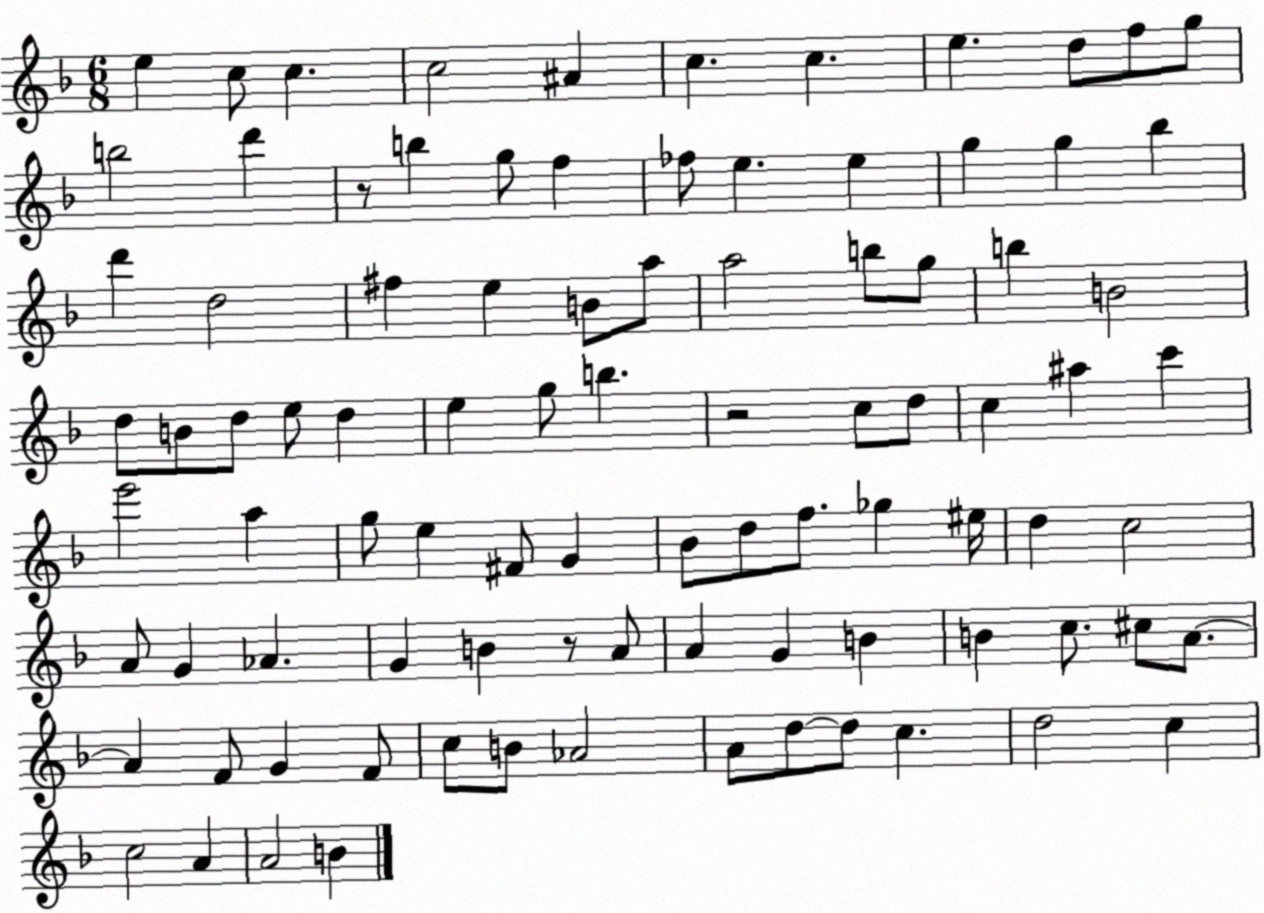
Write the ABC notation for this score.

X:1
T:
M:6/8
L:1/8
K:F
e2 c c3 | c4 ^A2 | c3 c3 | e3 d f g |
=b4 d'2 | z =b2 g f2 | _f e3 e2 | g2 g2 b2 |
d'2 d4 | ^f2 e2 =B a | a4 =b g | =b2 =B4 |
d =B d e d2 | e2 g =b3 | z4 c d | c2 ^a2 c'2 |
e'4 a2 | g e2 ^F G2 | B d f3/2 _g2 ^e/2 | d2 c4 |
A G2 _A3 | G2 =B2 z A | A2 G2 =B2 | =B2 c3/2 ^c A3/2- |
A2 F G2 F | c =B _A4 | A d- d c3 | d4 c2 |
c4 A2 | A4 =B2 |]